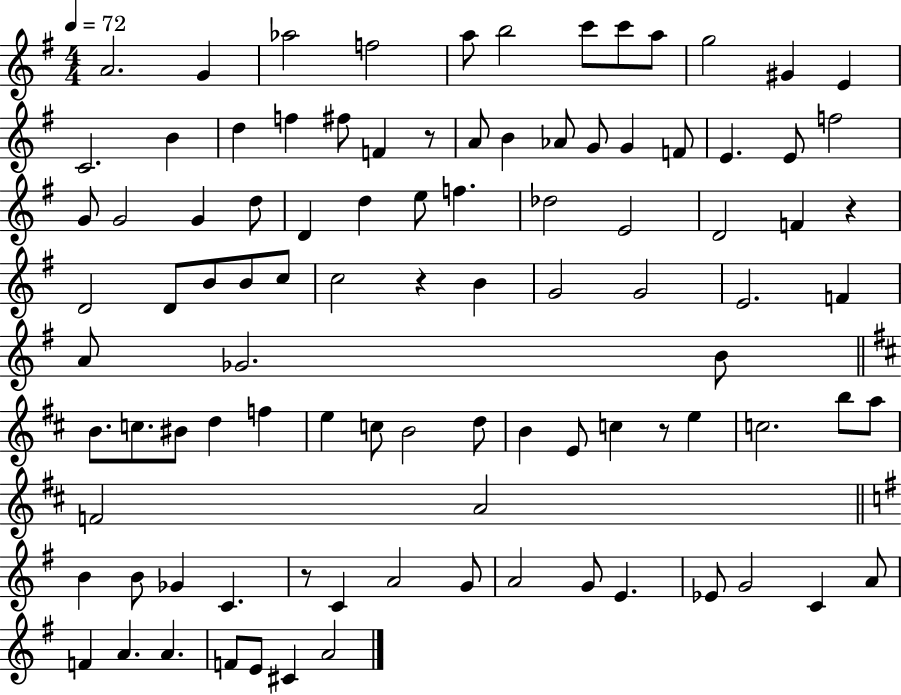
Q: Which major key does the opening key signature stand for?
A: G major